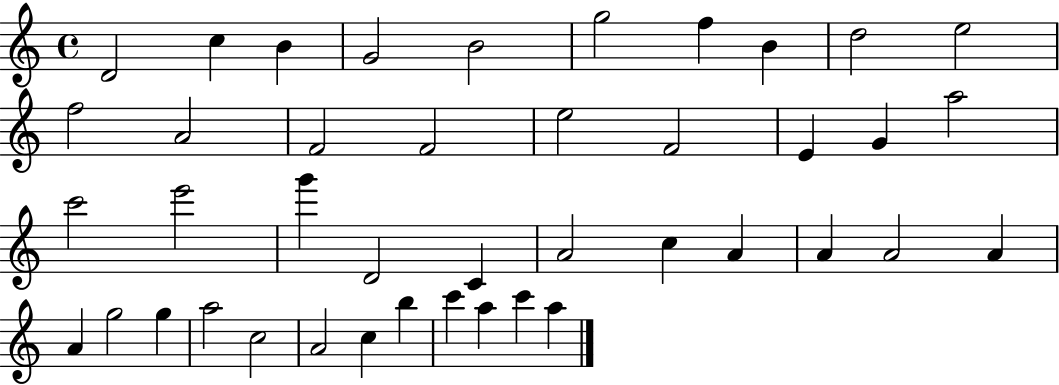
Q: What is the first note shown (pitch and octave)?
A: D4